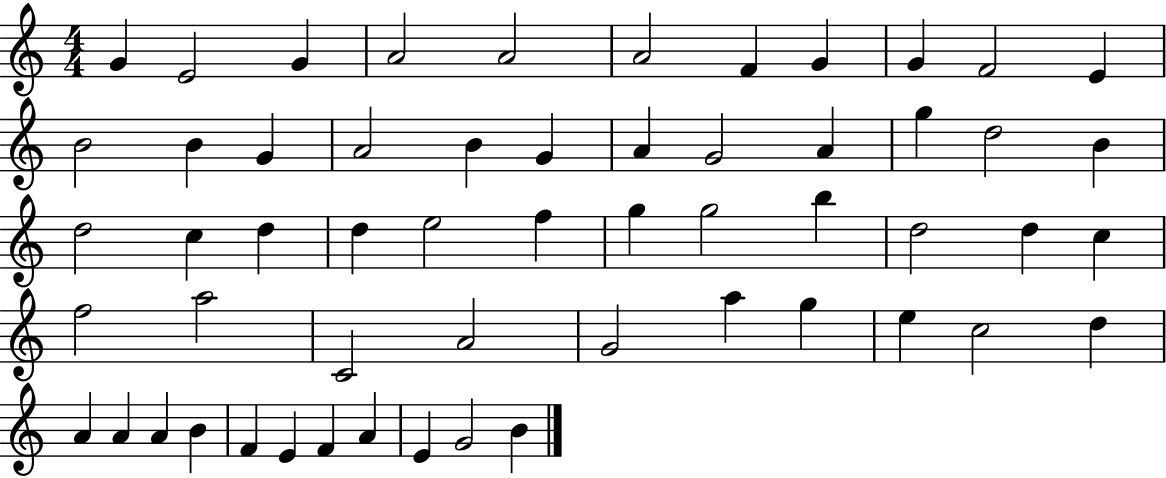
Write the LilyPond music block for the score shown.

{
  \clef treble
  \numericTimeSignature
  \time 4/4
  \key c \major
  g'4 e'2 g'4 | a'2 a'2 | a'2 f'4 g'4 | g'4 f'2 e'4 | \break b'2 b'4 g'4 | a'2 b'4 g'4 | a'4 g'2 a'4 | g''4 d''2 b'4 | \break d''2 c''4 d''4 | d''4 e''2 f''4 | g''4 g''2 b''4 | d''2 d''4 c''4 | \break f''2 a''2 | c'2 a'2 | g'2 a''4 g''4 | e''4 c''2 d''4 | \break a'4 a'4 a'4 b'4 | f'4 e'4 f'4 a'4 | e'4 g'2 b'4 | \bar "|."
}